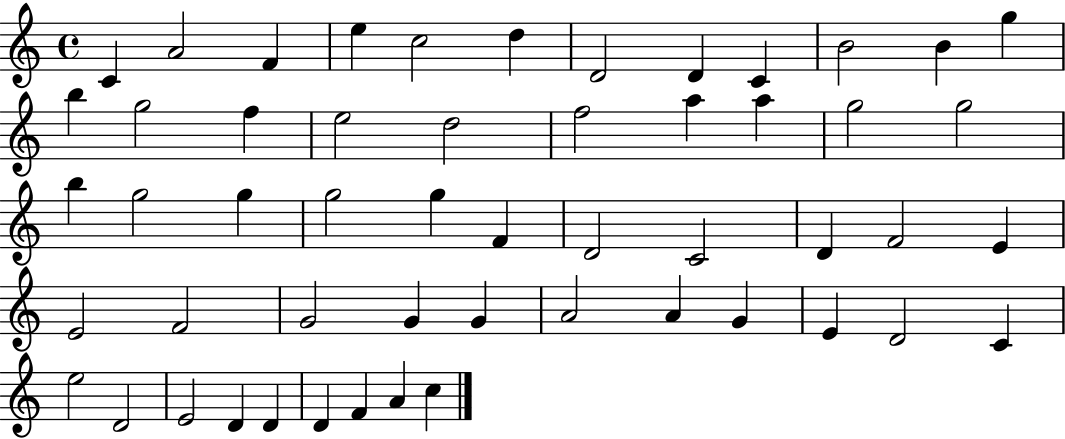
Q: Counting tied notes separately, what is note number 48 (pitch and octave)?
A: D4